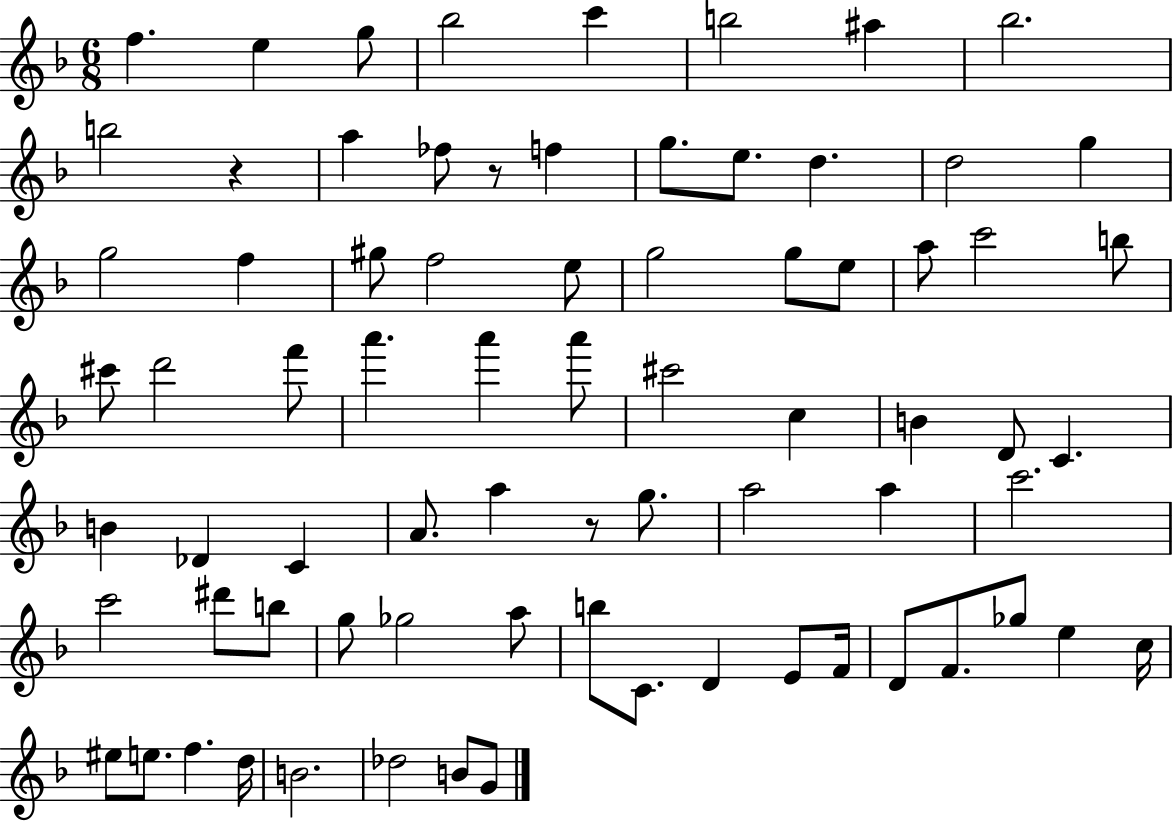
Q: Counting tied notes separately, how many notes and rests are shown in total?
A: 75